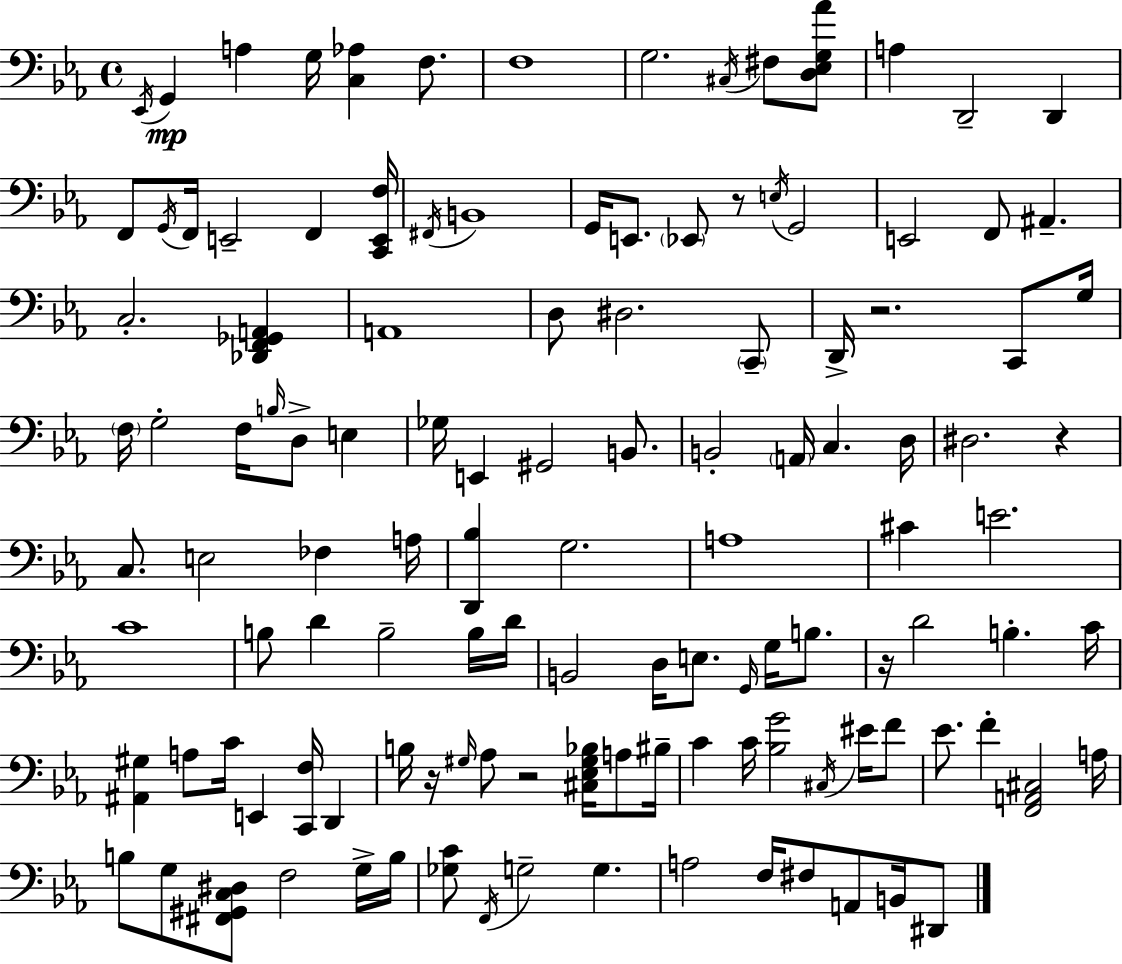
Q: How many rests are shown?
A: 6